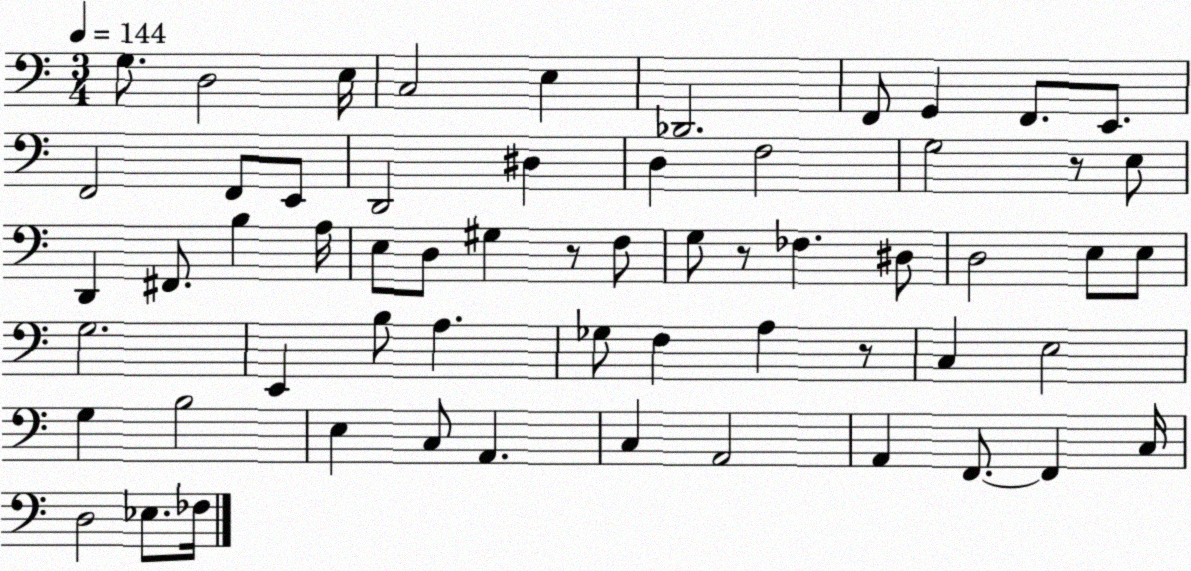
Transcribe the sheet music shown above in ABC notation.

X:1
T:
M:3/4
L:1/8
Q:1/4=144
K:C clef=bass
G,3/2 D,4 E,/2 | C,4 E,2 | _D,,6 | F,, G,,2 F,,3/2 E,,3/2 |
F,,4 F,, E,, | D,,4 ^D,2 | D,2 F,4 | G,4 z E, |
D,,2 ^F,,3/2 B,2 A,/2 | E, D, ^G,2 z F, | G, z _F,3 ^D, | D,4 E, E, |
G,6 | E,,2 B, A,3 | _G, F,2 A,2 z | C,2 E,4 |
G,2 B,4 | E,2 C, A,,3 | C,2 A,,4 | A,,2 F,,3/2- F,,2 C,/2 |
D,4 _E,3/2 _F,/2 |]